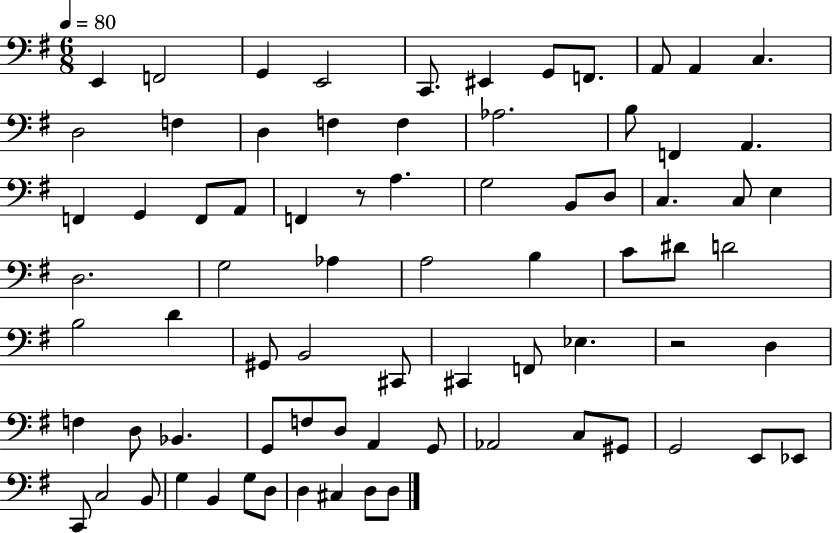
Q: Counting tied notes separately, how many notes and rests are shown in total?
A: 76